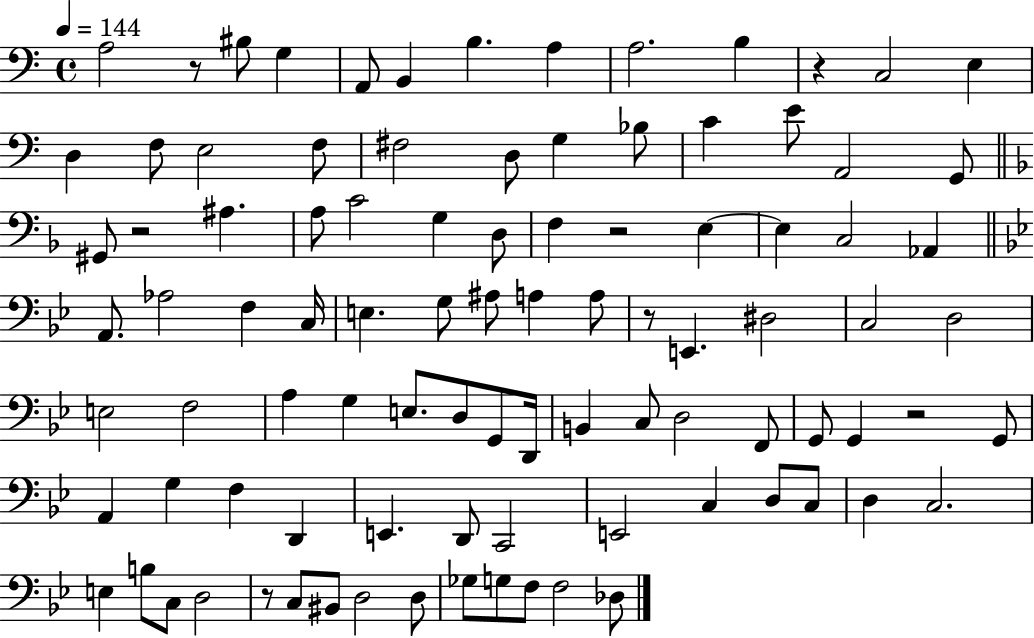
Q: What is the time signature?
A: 4/4